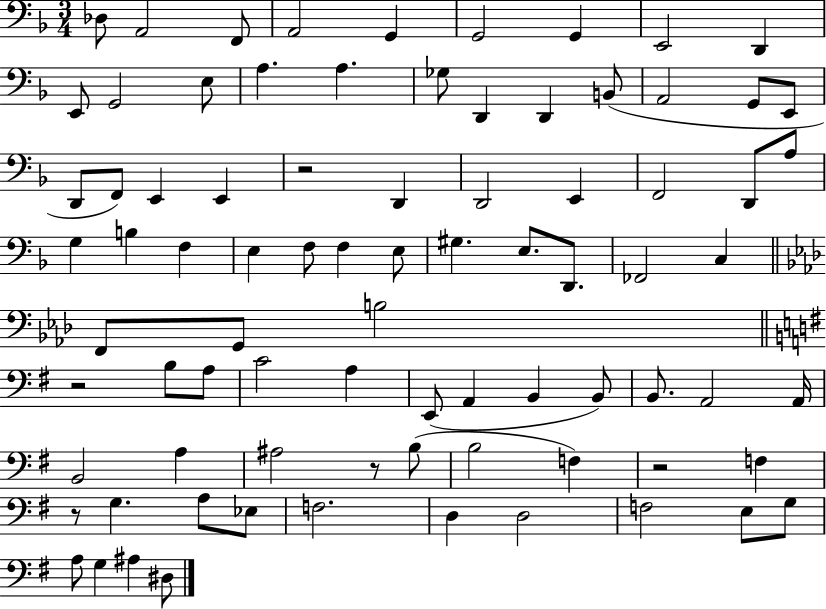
{
  \clef bass
  \numericTimeSignature
  \time 3/4
  \key f \major
  des8 a,2 f,8 | a,2 g,4 | g,2 g,4 | e,2 d,4 | \break e,8 g,2 e8 | a4. a4. | ges8 d,4 d,4 b,8( | a,2 g,8 e,8 | \break d,8 f,8) e,4 e,4 | r2 d,4 | d,2 e,4 | f,2 d,8 a8 | \break g4 b4 f4 | e4 f8 f4 e8 | gis4. e8. d,8. | fes,2 c4 | \break \bar "||" \break \key f \minor f,8 g,8 b2 | \bar "||" \break \key g \major r2 b8 a8 | c'2 a4 | e,8( a,4 b,4 b,8) | b,8. a,2 a,16 | \break b,2 a4 | ais2 r8 b8( | b2 f4) | r2 f4 | \break r8 g4. a8 ees8 | f2. | d4 d2 | f2 e8 g8 | \break a8 g4 ais4 dis8 | \bar "|."
}